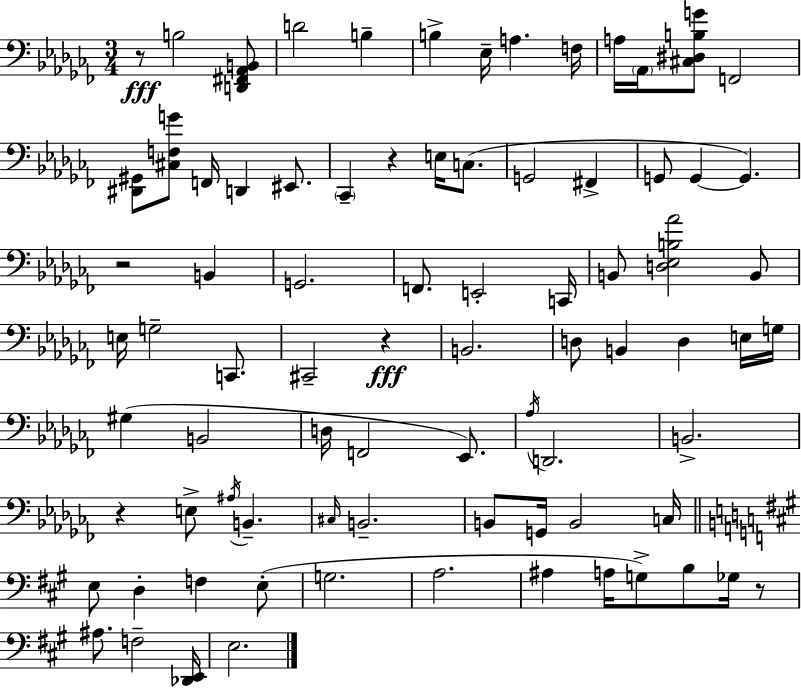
R/e B3/h [D2,F#2,Ab2,B2]/e D4/h B3/q B3/q Eb3/s A3/q. F3/s A3/s Ab2/s [C#3,D#3,B3,G4]/e F2/h [D#2,G#2]/e [C#3,F3,G4]/e F2/s D2/q E#2/e. Cb2/q R/q E3/s C3/e. G2/h F#2/q G2/e G2/q G2/q. R/h B2/q G2/h. F2/e. E2/h C2/s B2/e [D3,Eb3,B3,Ab4]/h B2/e E3/s G3/h C2/e. C#2/h R/q B2/h. D3/e B2/q D3/q E3/s G3/s G#3/q B2/h D3/s F2/h Eb2/e. {Ab3/s} D2/h. B2/h. R/q E3/e {A#3/s} B2/q. {C#3/s} B2/h. B2/e G2/s B2/h C3/s E3/e D3/q F3/q E3/e G3/h. A3/h. A#3/q A3/s G3/e B3/e Gb3/s R/e A#3/e. F3/h [Db2,E2]/s E3/h.